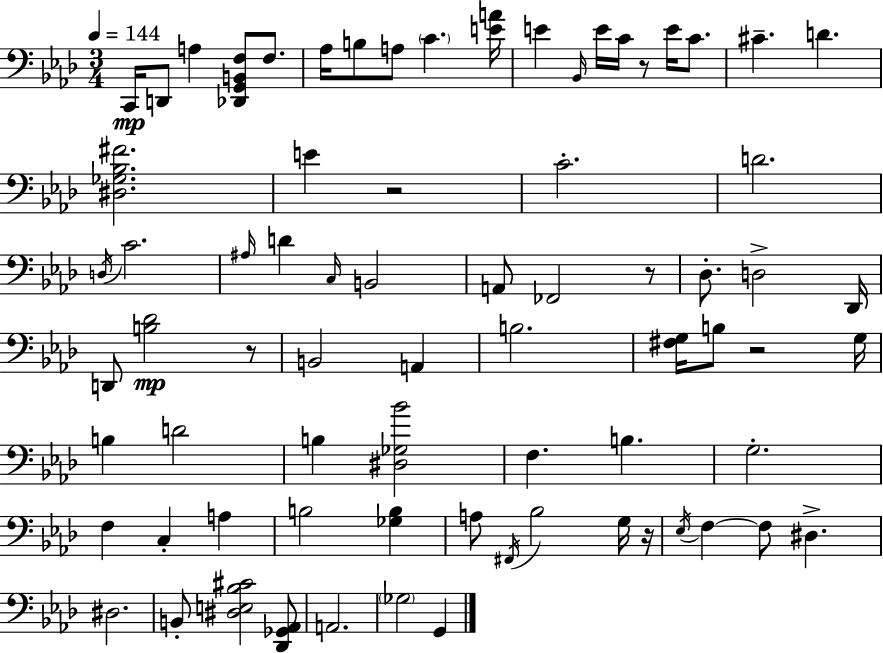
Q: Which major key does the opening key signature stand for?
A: Ab major